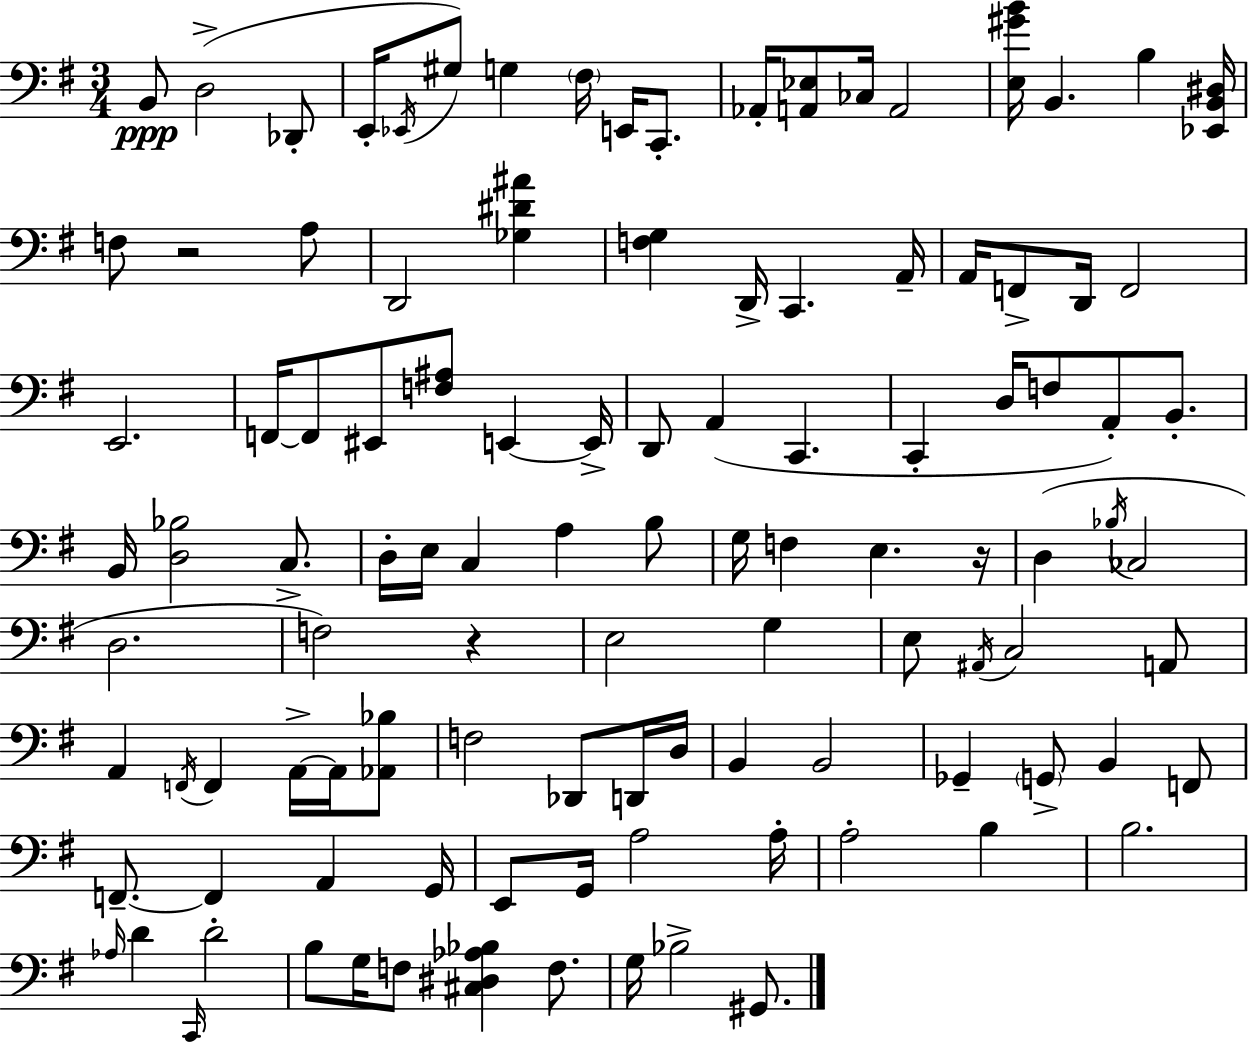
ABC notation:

X:1
T:
M:3/4
L:1/8
K:Em clef=bass
!ppp!B,, (!accent!D,4 ._D,, | .E,,/2 {/_E,,/2} ^G,) =G,2 F,/2 =E,,/2 .C,,3/2 | ._A,,/2 [=A,,_E,] _C,/2 =A,,4 | [E,^GB]/2 B,,3 B,2 [_E,,B,,^D,]/2 |
=F, z4 A, | D,,4 [_G,^D^A]2 | [=F,G,]2 !accent!D,,/2 C,,3 !tenuto!A,,/2 | A,,/2 !accent!=F,, D,,/2 =F,,4 |
E,,6 | =F,,/2- =F,, ^E,, [=F,^A,] =E,,2- !accent!=E,,/2 | D,, (A,,2 C,,3 | .C,,2 D,/2 =F, .A,,) .B,,3/2 |
B,,/2 [D,_B,]4 !accent!C,3/2 | .D,/2 E,/2 C,2 A,2 B, | G,/2 =F,2 E,3 z/2 | (D,2 {/_B,/2} _C,4 |
D,6 | =F,4) z2 | E,4 G,2 | E, {/^A,,/2} C,4 =A,, |
A,,2 {/=F,,/2} =F,,2 !accent!A,,/2- A,,/2 [_A,,_B,] | =F,4 _D,, =D,,/2 =D,/2 | B,,2 B,,4 | !tenuto!_G,,2 !accent!=G,, B,,2 =F,, |
!tenuto!=F,,3/2- =F,,2 A,,2 G,,/2 | E,, G,,/2 A,4 .A,/2 | .A,4 B,2 | B,6 |
{_A,/2} D2 {C,,/2} .D4 | B, G,/2 =F, [^C,^D,_A,_B,]2 =F,3/2 | G,/2 !accent!_B,4 ^G,,3/2 |]